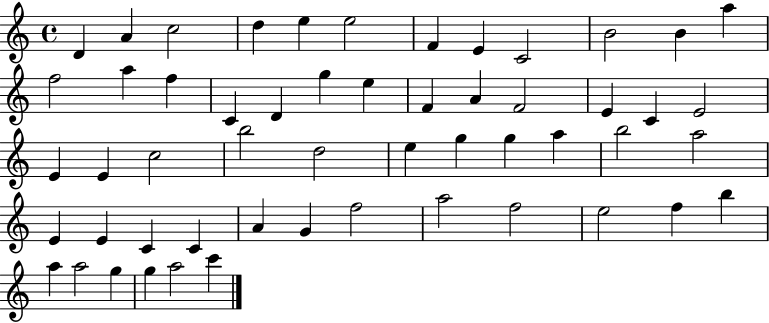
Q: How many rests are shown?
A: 0